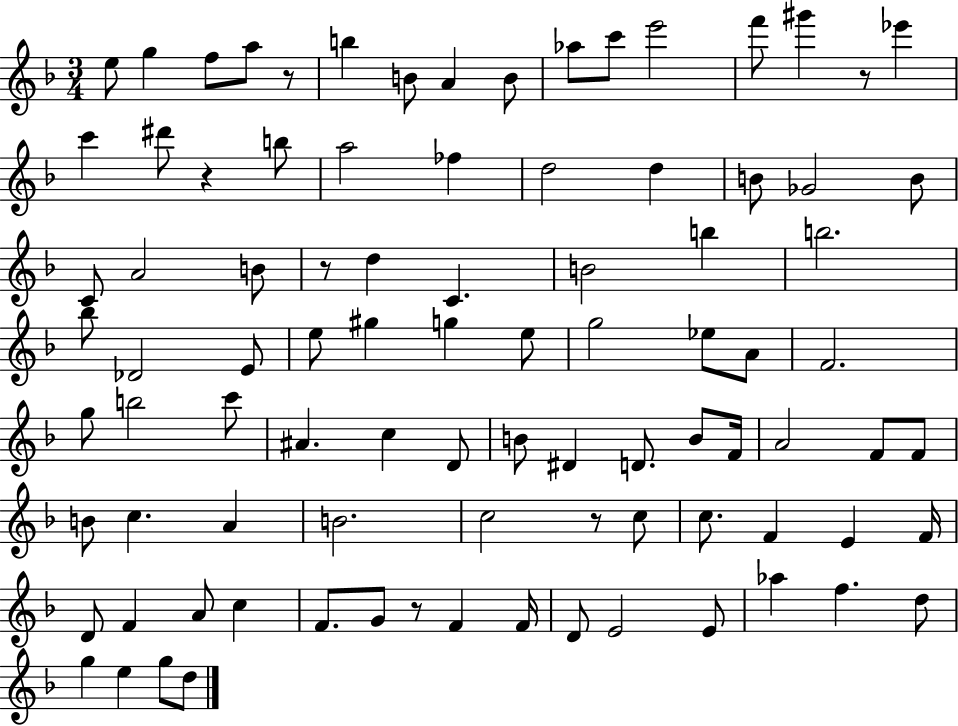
E5/e G5/q F5/e A5/e R/e B5/q B4/e A4/q B4/e Ab5/e C6/e E6/h F6/e G#6/q R/e Eb6/q C6/q D#6/e R/q B5/e A5/h Fb5/q D5/h D5/q B4/e Gb4/h B4/e C4/e A4/h B4/e R/e D5/q C4/q. B4/h B5/q B5/h. Bb5/e Db4/h E4/e E5/e G#5/q G5/q E5/e G5/h Eb5/e A4/e F4/h. G5/e B5/h C6/e A#4/q. C5/q D4/e B4/e D#4/q D4/e. B4/e F4/s A4/h F4/e F4/e B4/e C5/q. A4/q B4/h. C5/h R/e C5/e C5/e. F4/q E4/q F4/s D4/e F4/q A4/e C5/q F4/e. G4/e R/e F4/q F4/s D4/e E4/h E4/e Ab5/q F5/q. D5/e G5/q E5/q G5/e D5/e